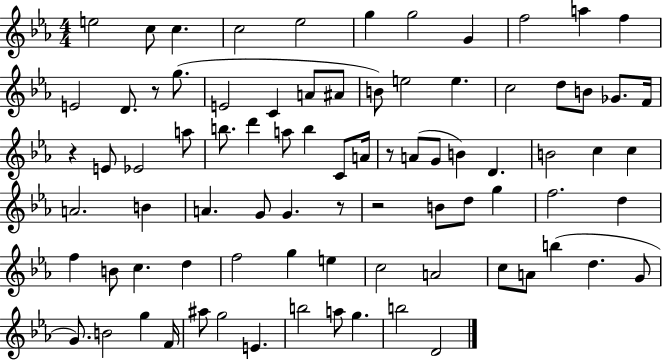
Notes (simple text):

E5/h C5/e C5/q. C5/h Eb5/h G5/q G5/h G4/q F5/h A5/q F5/q E4/h D4/e. R/e G5/e. E4/h C4/q A4/e A#4/e B4/e E5/h E5/q. C5/h D5/e B4/e Gb4/e. F4/s R/q E4/e Eb4/h A5/e B5/e. D6/q A5/e B5/q C4/e A4/s R/e A4/e G4/e B4/q D4/q. B4/h C5/q C5/q A4/h. B4/q A4/q. G4/e G4/q. R/e R/h B4/e D5/e G5/q F5/h. D5/q F5/q B4/e C5/q. D5/q F5/h G5/q E5/q C5/h A4/h C5/e A4/e B5/q D5/q. G4/e G4/e. B4/h G5/q F4/s A#5/e G5/h E4/q. B5/h A5/e G5/q. B5/h D4/h